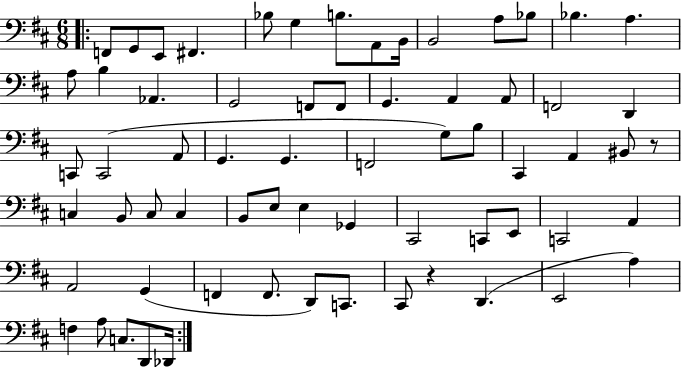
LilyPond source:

{
  \clef bass
  \numericTimeSignature
  \time 6/8
  \key d \major
  \repeat volta 2 { \bar ".|:" f,8 g,8 e,8 fis,4. | bes8 g4 b8. a,8 b,16 | b,2 a8 bes8 | bes4. a4. | \break a8 b4 aes,4. | g,2 f,8 f,8 | g,4. a,4 a,8 | f,2 d,4 | \break c,8 c,2( a,8 | g,4. g,4. | f,2 g8) b8 | cis,4 a,4 bis,8 r8 | \break c4 b,8 c8 c4 | b,8 e8 e4 ges,4 | cis,2 c,8 e,8 | c,2 a,4 | \break a,2 g,4( | f,4 f,8. d,8) c,8. | cis,8 r4 d,4.( | e,2 a4) | \break f4 a8 c8. d,8 des,16 | }
}